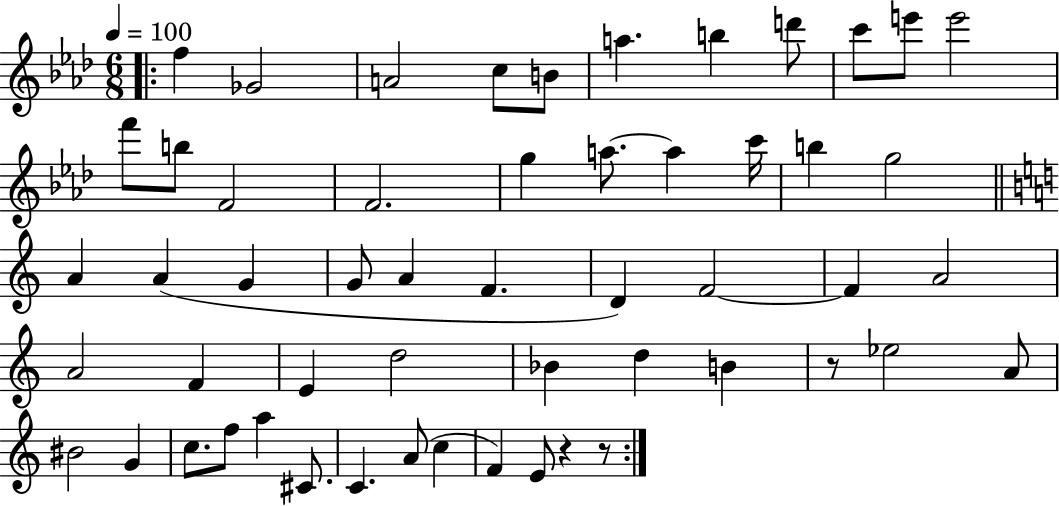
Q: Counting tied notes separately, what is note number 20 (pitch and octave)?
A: B5